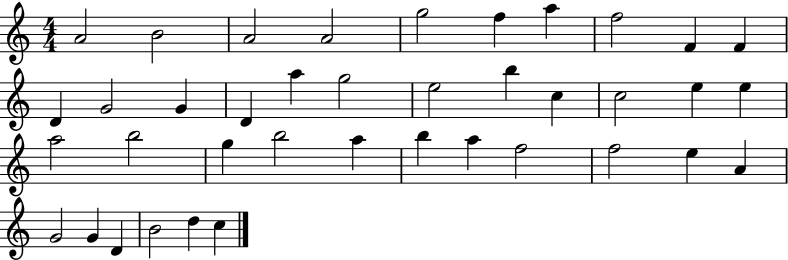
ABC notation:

X:1
T:
M:4/4
L:1/8
K:C
A4 B4 | A4 A4 | g4 f2 a2 | f4 F2 F2 |
D2 G4 G2 | D2 a2 g4 | e4 b2 c2 | c4 e2 e2 |
a4 b4 | g2 b4 a2 | b2 a2 f4 | f4 e2 A2 |
G4 G2 D2 | B4 d2 c2 |]